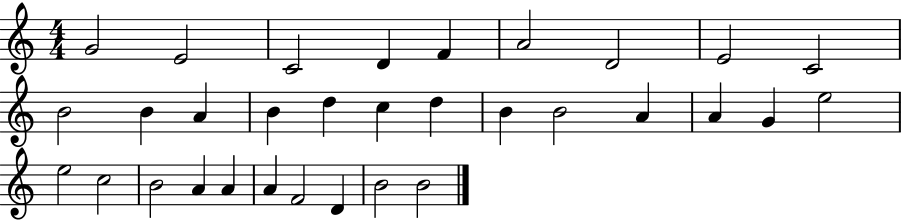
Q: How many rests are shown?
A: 0